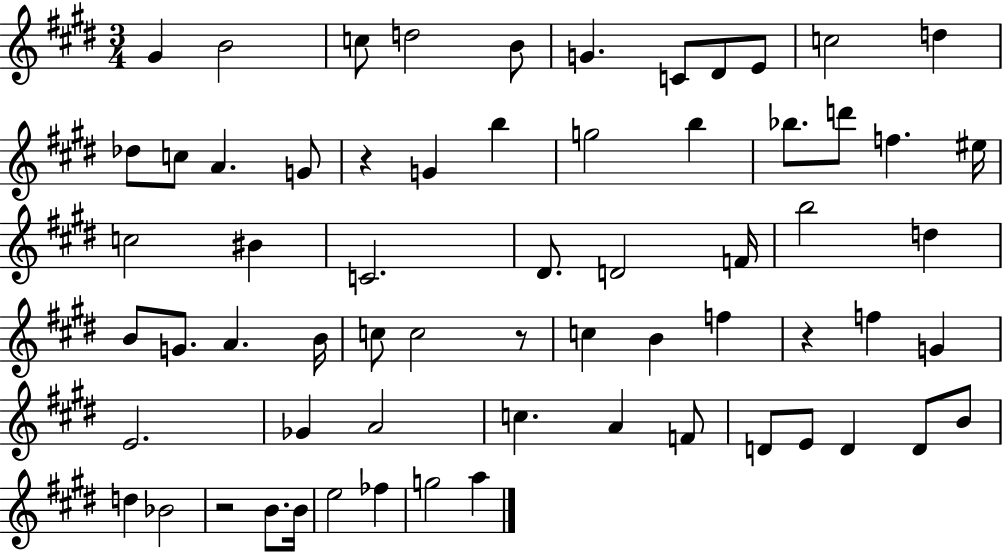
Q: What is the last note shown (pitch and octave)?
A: A5